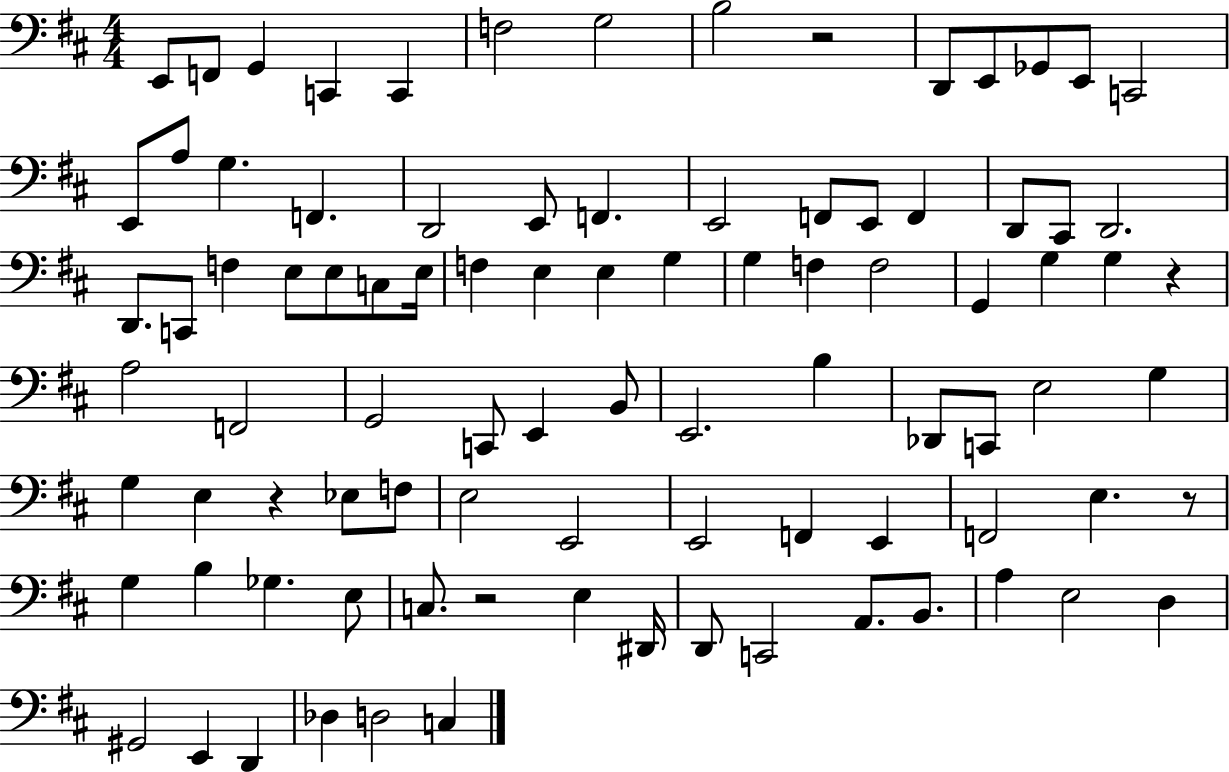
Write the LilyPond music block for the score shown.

{
  \clef bass
  \numericTimeSignature
  \time 4/4
  \key d \major
  e,8 f,8 g,4 c,4 c,4 | f2 g2 | b2 r2 | d,8 e,8 ges,8 e,8 c,2 | \break e,8 a8 g4. f,4. | d,2 e,8 f,4. | e,2 f,8 e,8 f,4 | d,8 cis,8 d,2. | \break d,8. c,8 f4 e8 e8 c8 e16 | f4 e4 e4 g4 | g4 f4 f2 | g,4 g4 g4 r4 | \break a2 f,2 | g,2 c,8 e,4 b,8 | e,2. b4 | des,8 c,8 e2 g4 | \break g4 e4 r4 ees8 f8 | e2 e,2 | e,2 f,4 e,4 | f,2 e4. r8 | \break g4 b4 ges4. e8 | c8. r2 e4 dis,16 | d,8 c,2 a,8. b,8. | a4 e2 d4 | \break gis,2 e,4 d,4 | des4 d2 c4 | \bar "|."
}